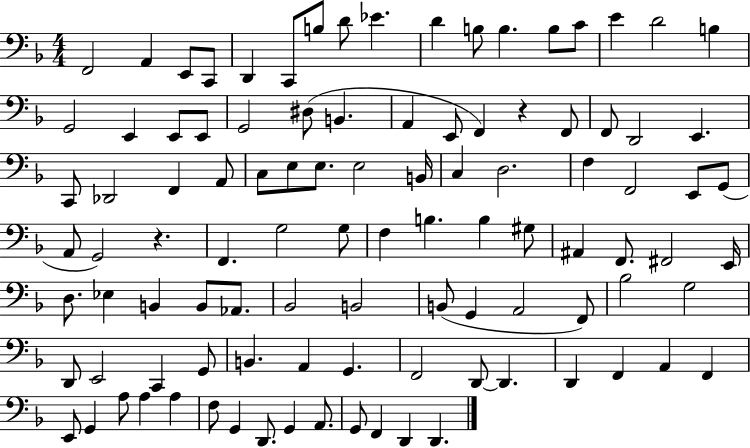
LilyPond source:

{
  \clef bass
  \numericTimeSignature
  \time 4/4
  \key f \major
  f,2 a,4 e,8 c,8 | d,4 c,8 b8 d'8 ees'4. | d'4 b8 b4. b8 c'8 | e'4 d'2 b4 | \break g,2 e,4 e,8 e,8 | g,2 dis8( b,4. | a,4 e,8 f,4) r4 f,8 | f,8 d,2 e,4. | \break c,8 des,2 f,4 a,8 | c8 e8 e8. e2 b,16 | c4 d2. | f4 f,2 e,8 g,8( | \break a,8 g,2) r4. | f,4. g2 g8 | f4 b4. b4 gis8 | ais,4 f,8. fis,2 e,16 | \break d8. ees4 b,4 b,8 aes,8. | bes,2 b,2 | b,8( g,4 a,2 f,8) | bes2 g2 | \break d,8 e,2 c,4 g,8 | b,4. a,4 g,4. | f,2 d,8~ d,4. | d,4 f,4 a,4 f,4 | \break e,8 g,4 a8 a4 a4 | f8 g,4 d,8. g,4 a,8. | g,8 f,4 d,4 d,4. | \bar "|."
}